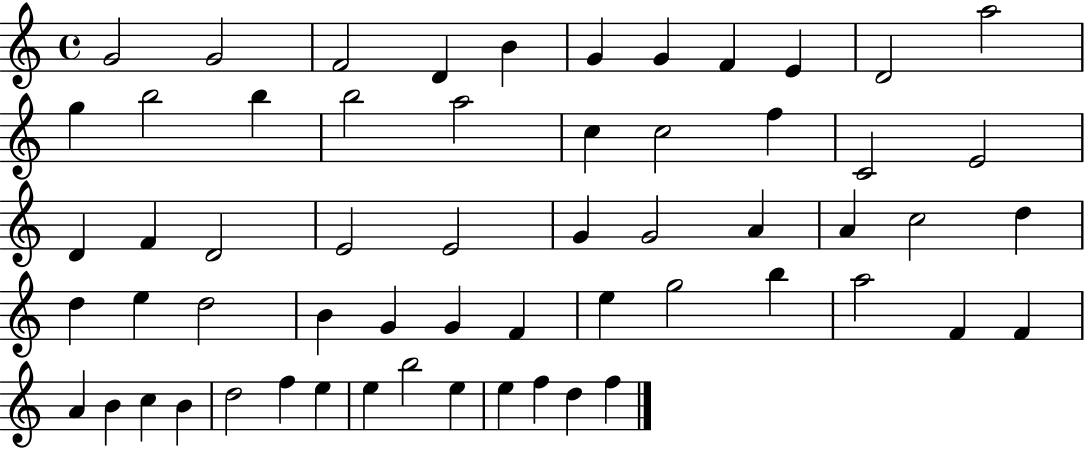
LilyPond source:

{
  \clef treble
  \time 4/4
  \defaultTimeSignature
  \key c \major
  g'2 g'2 | f'2 d'4 b'4 | g'4 g'4 f'4 e'4 | d'2 a''2 | \break g''4 b''2 b''4 | b''2 a''2 | c''4 c''2 f''4 | c'2 e'2 | \break d'4 f'4 d'2 | e'2 e'2 | g'4 g'2 a'4 | a'4 c''2 d''4 | \break d''4 e''4 d''2 | b'4 g'4 g'4 f'4 | e''4 g''2 b''4 | a''2 f'4 f'4 | \break a'4 b'4 c''4 b'4 | d''2 f''4 e''4 | e''4 b''2 e''4 | e''4 f''4 d''4 f''4 | \break \bar "|."
}